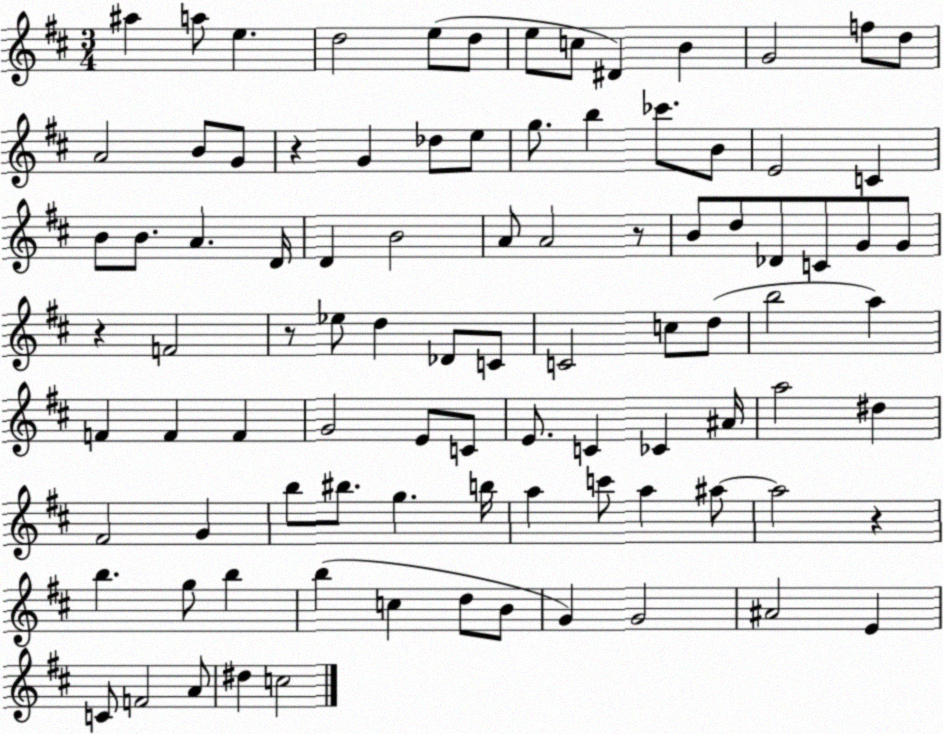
X:1
T:
M:3/4
L:1/8
K:D
^a2 =a e3 | d4 (e d | e =c ^D2) B2 | G4 =f d |
A4 B G | z2 G2 _d e | g3/2 b2 _c'3/2 B | E4 =C2 |
B B3/2 A3 D/2 | D2 B4 | A A4 z | B d _D =C G G |
z2 =F4 | z _e d2 _D =C | =C4 =c (d | b4 a2) |
=F2 =F2 =F2 | G4 E =C | E3/2 =C2 _C2 ^A/2 | a4 ^d2 |
F4 G2 | b ^b3/2 g3 =b/2 | a2 =c' a2 ^a- | ^a4 z2 |
b3 g b2 | (b2 =c2 d B | G2) G4 | ^A4 E2 |
=C =F4 A | ^d2 =c4 |]